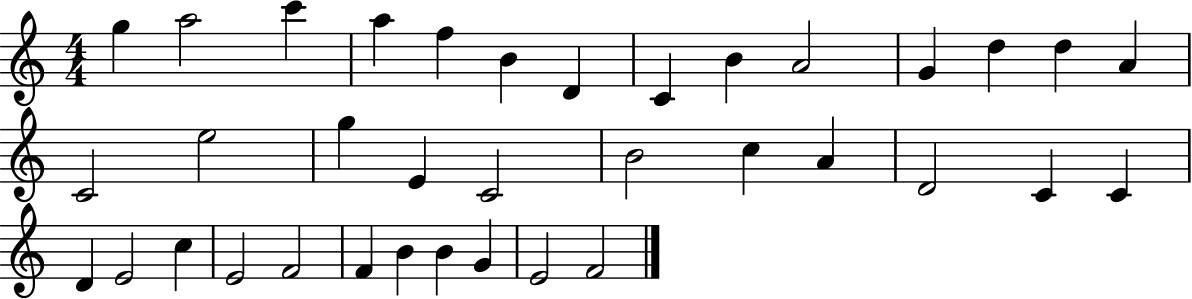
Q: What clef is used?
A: treble